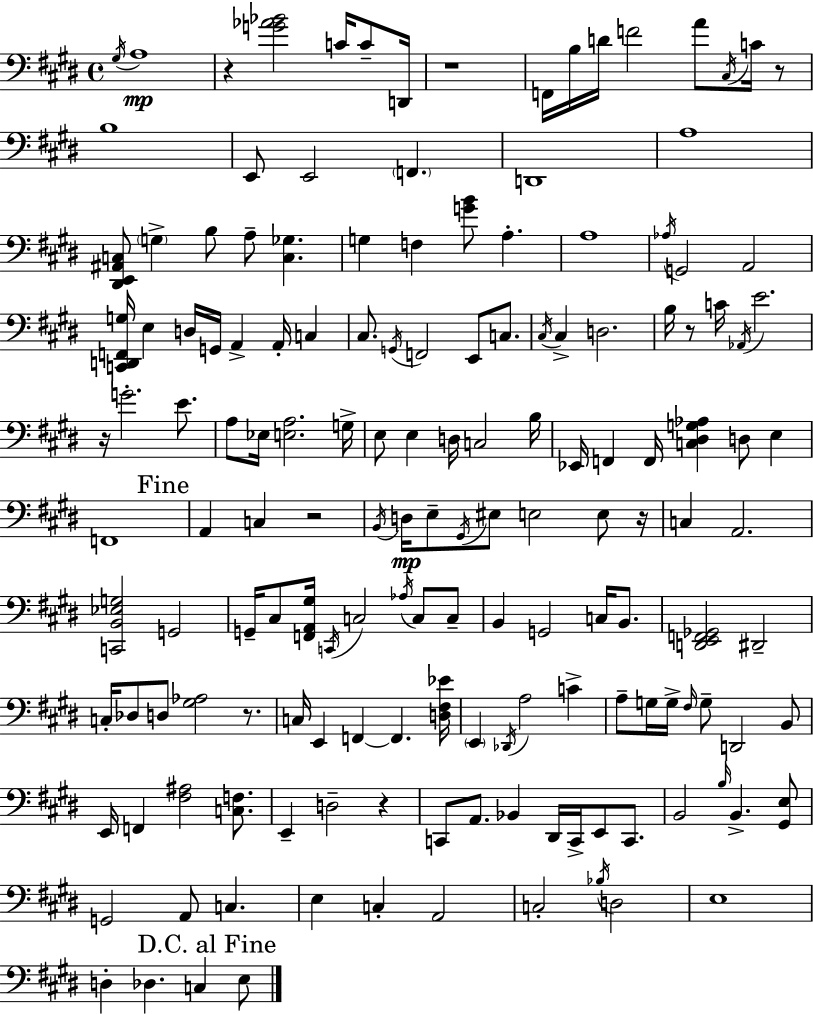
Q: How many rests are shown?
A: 9